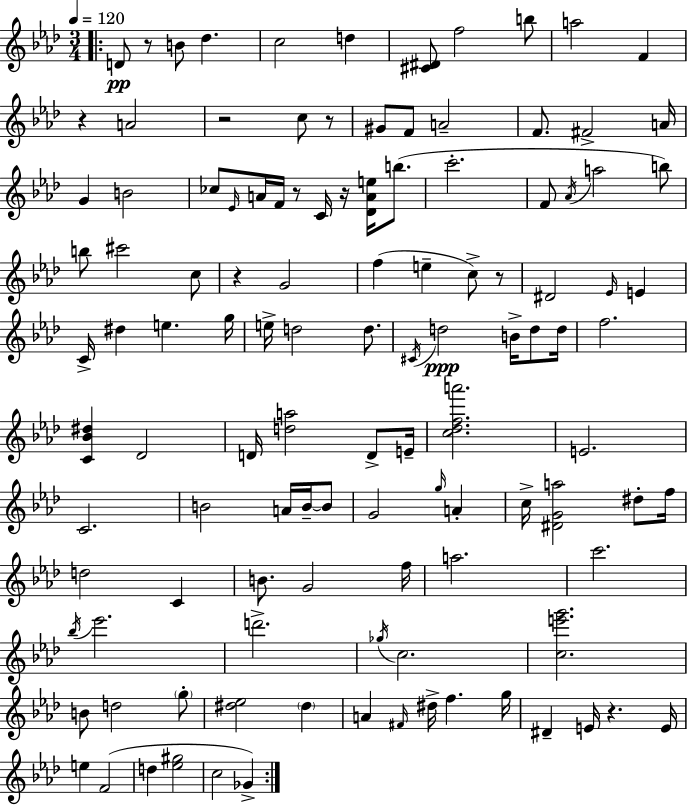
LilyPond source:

{
  \clef treble
  \numericTimeSignature
  \time 3/4
  \key f \minor
  \tempo 4 = 120
  \repeat volta 2 { \bar ".|:" d'8\pp r8 b'8 des''4. | c''2 d''4 | <cis' dis'>8 f''2 b''8 | a''2 f'4 | \break r4 a'2 | r2 c''8 r8 | gis'8 f'8 a'2-- | f'8. fis'2-> a'16 | \break g'4 b'2 | ces''8 \grace { ees'16 } a'16 f'16 r8 c'16 r16 <des' a' e''>16 b''8.( | c'''2.-. | f'8 \acciaccatura { aes'16 } a''2 b''8) | \break b''8 cis'''2 c''8 | r4 g'2 | f''4( e''4-- c''8->) r8 | dis'2 \grace { ees'16 } e'4 | \break c'16-> dis''4 e''4. g''16 | e''16-> d''2 d''8. | \acciaccatura { cis'16 } d''2\ppp b'16-> d''8 d''16 | f''2. | \break <c' bes' dis''>4 des'2 | d'16 <d'' a''>2 d'8-> e'16-- | <c'' des'' f'' a'''>2. | e'2. | \break c'2. | b'2 a'16 b'16--~ b'8 | g'2 \grace { g''16 } a'4-. | c''16-> <dis' g' a''>2 dis''8-. f''16 | \break d''2 c'4 | b'8. g'2 f''16 | a''2. | c'''2. | \break \acciaccatura { bes''16 } ees'''2. | d'''2.-> | \acciaccatura { ges''16 } c''2. | <c'' e''' g'''>2. | \break b'8 d''2 \parenthesize g''8-. | <dis'' ees''>2 \parenthesize dis''4 | a'4 \grace { fis'16 } dis''16-> f''4. g''16 | dis'4-- e'16 r4. e'16 | \break e''4 f'2( | d''4 <ees'' gis''>2 | c''2 ges'4->) | }
}